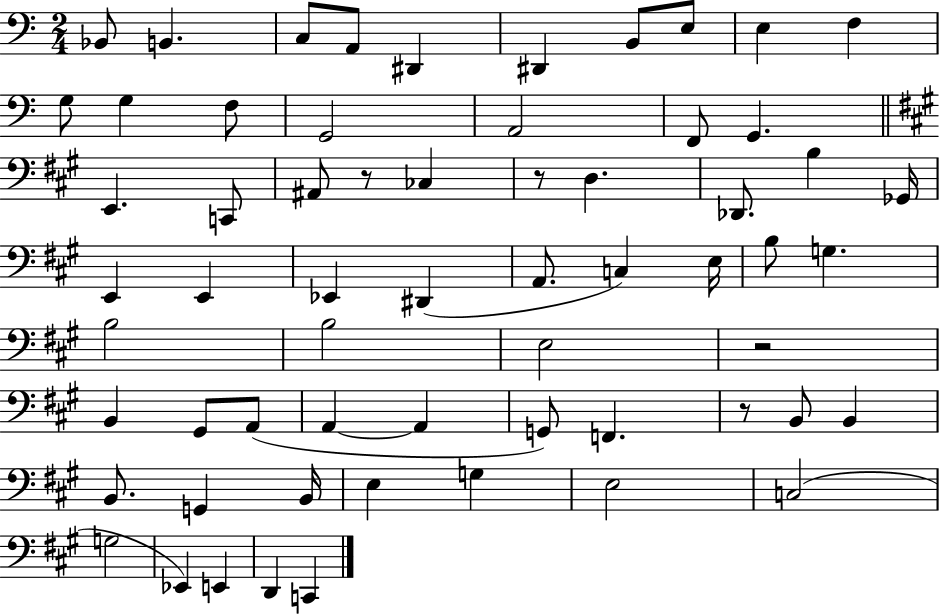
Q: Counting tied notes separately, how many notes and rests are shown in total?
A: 62